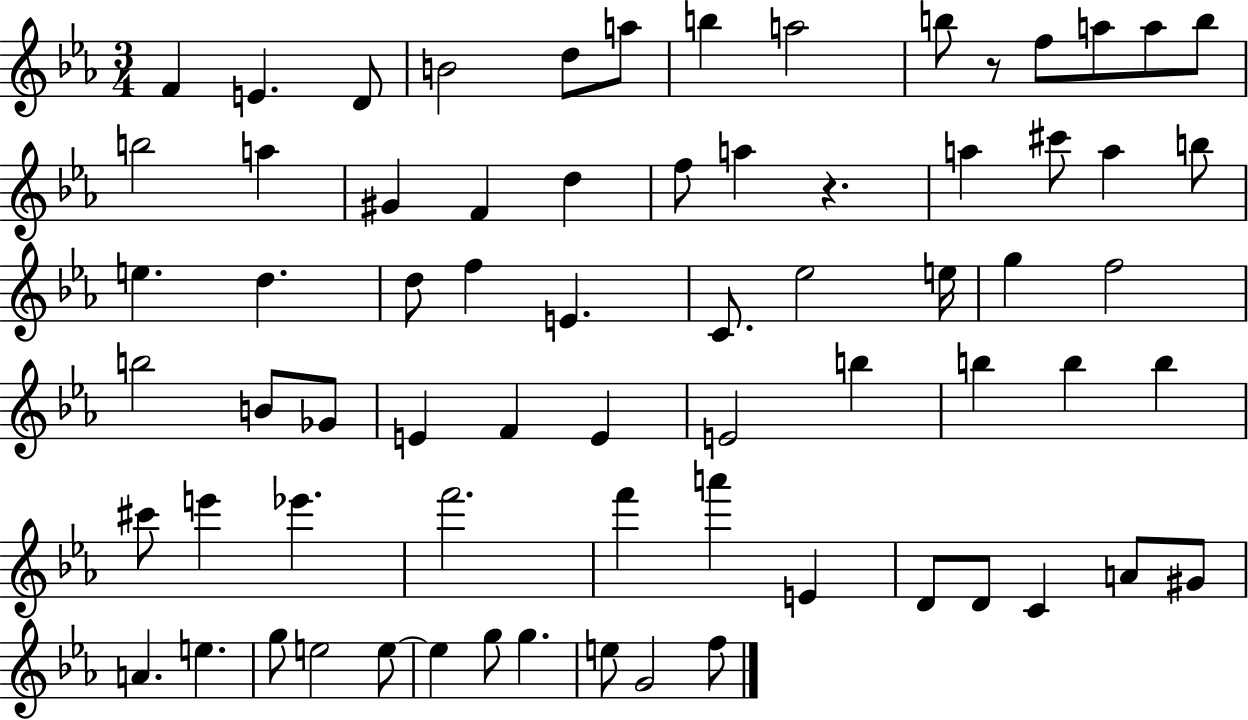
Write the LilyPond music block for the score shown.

{
  \clef treble
  \numericTimeSignature
  \time 3/4
  \key ees \major
  f'4 e'4. d'8 | b'2 d''8 a''8 | b''4 a''2 | b''8 r8 f''8 a''8 a''8 b''8 | \break b''2 a''4 | gis'4 f'4 d''4 | f''8 a''4 r4. | a''4 cis'''8 a''4 b''8 | \break e''4. d''4. | d''8 f''4 e'4. | c'8. ees''2 e''16 | g''4 f''2 | \break b''2 b'8 ges'8 | e'4 f'4 e'4 | e'2 b''4 | b''4 b''4 b''4 | \break cis'''8 e'''4 ees'''4. | f'''2. | f'''4 a'''4 e'4 | d'8 d'8 c'4 a'8 gis'8 | \break a'4. e''4. | g''8 e''2 e''8~ | e''4 g''8 g''4. | e''8 g'2 f''8 | \break \bar "|."
}